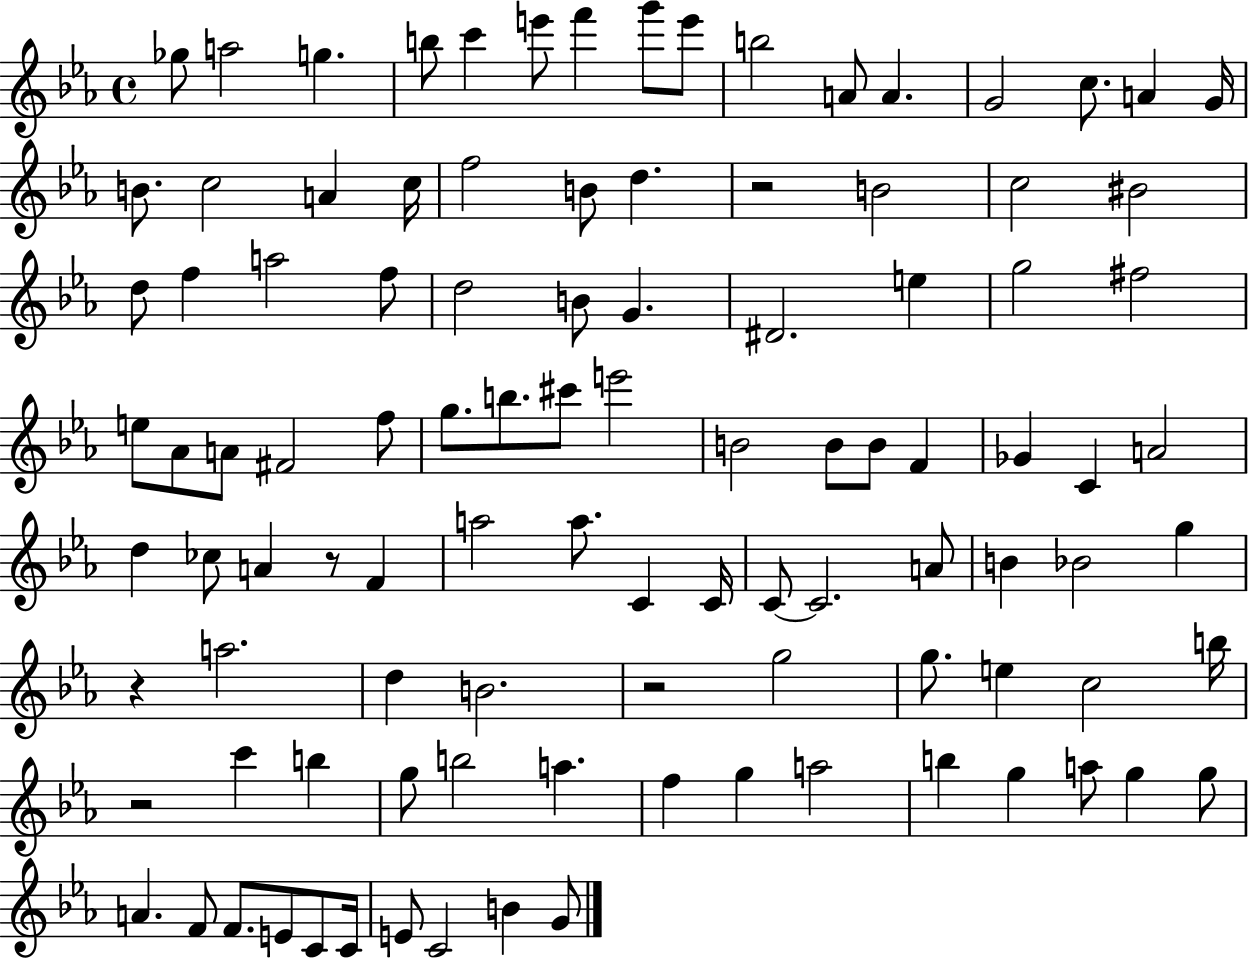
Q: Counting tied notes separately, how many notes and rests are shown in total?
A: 103